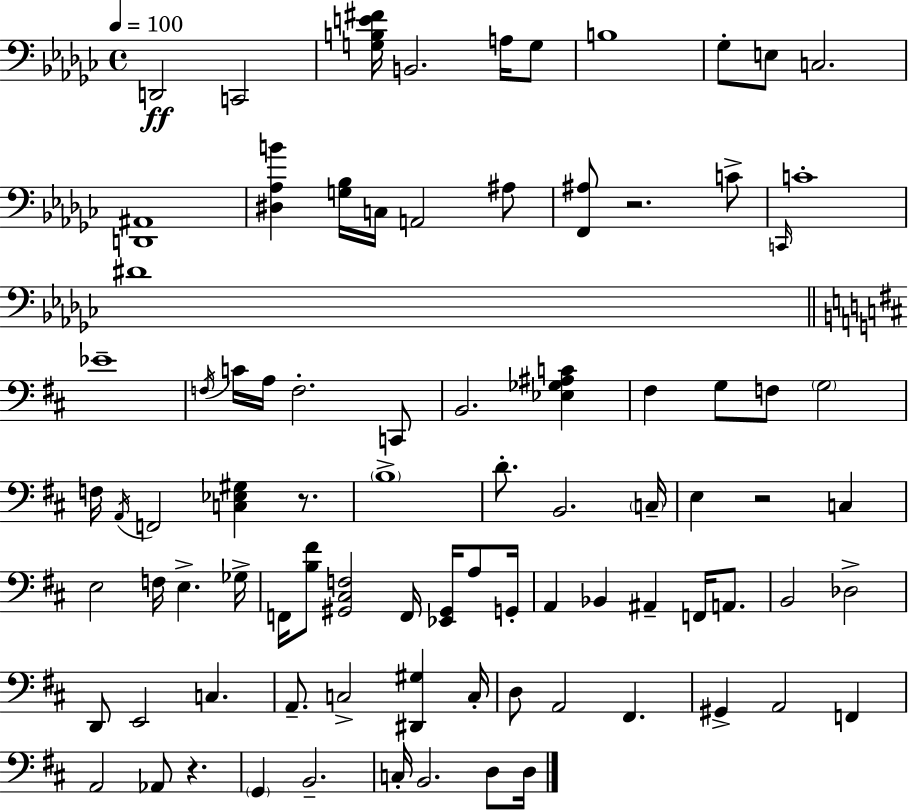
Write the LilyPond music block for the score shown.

{
  \clef bass
  \time 4/4
  \defaultTimeSignature
  \key ees \minor
  \tempo 4 = 100
  d,2\ff c,2 | <g b e' fis'>16 b,2. a16 g8 | b1 | ges8-. e8 c2. | \break <d, ais,>1 | <dis aes b'>4 <g bes>16 c16 a,2 ais8 | <f, ais>8 r2. c'8-> | \grace { c,16 } c'1-. | \break dis'1 | \bar "||" \break \key d \major ees'1-- | \acciaccatura { f16 } c'16 a16 f2.-. c,8 | b,2. <ees ges ais c'>4 | fis4 g8 f8 \parenthesize g2 | \break f16 \acciaccatura { a,16 } f,2 <c ees gis>4 r8. | \parenthesize b1-> | d'8.-. b,2. \parenthesize c16-- | e4 r2 c4 | \break e2 f16 e4.-> ges16-> | f,16 <b fis'>8 <gis, cis f>2 f,16 <ees, gis,>16 a8 g,16-. | a,4 bes,4 ais,4-- f,16 a,8. | b,2 des2-> | \break d,8 e,2 c4. | a,8.-- c2-> <dis, gis>4 c16-. | d8 a,2 fis,4. | gis,4-> a,2 f,4 | \break a,2 aes,8 r4. | \parenthesize g,4 b,2.-- | c16-. b,2. d8 d16 | \bar "|."
}